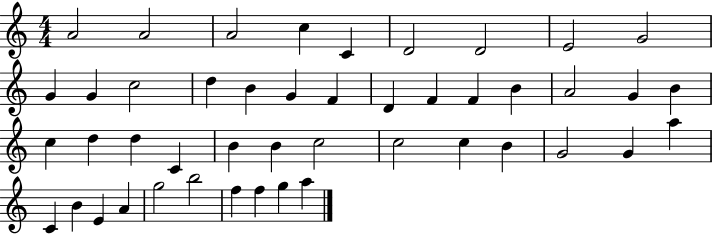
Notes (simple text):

A4/h A4/h A4/h C5/q C4/q D4/h D4/h E4/h G4/h G4/q G4/q C5/h D5/q B4/q G4/q F4/q D4/q F4/q F4/q B4/q A4/h G4/q B4/q C5/q D5/q D5/q C4/q B4/q B4/q C5/h C5/h C5/q B4/q G4/h G4/q A5/q C4/q B4/q E4/q A4/q G5/h B5/h F5/q F5/q G5/q A5/q